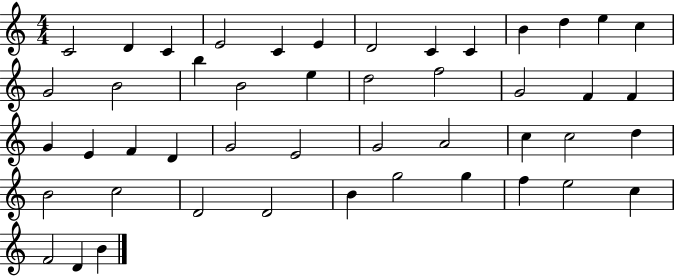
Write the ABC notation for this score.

X:1
T:
M:4/4
L:1/8
K:C
C4 D2 C2 | E4 C2 E2 | D4 C2 C2 | B2 d2 e2 c2 |
G4 B4 | b2 B4 e2 | d4 f4 | G4 F2 F2 |
G2 E2 F2 D2 | G4 E4 | G4 A4 | c2 c4 d2 |
B4 c4 | D4 D4 | B2 g4 g2 | f2 e4 c2 |
F4 D2 B2 |]